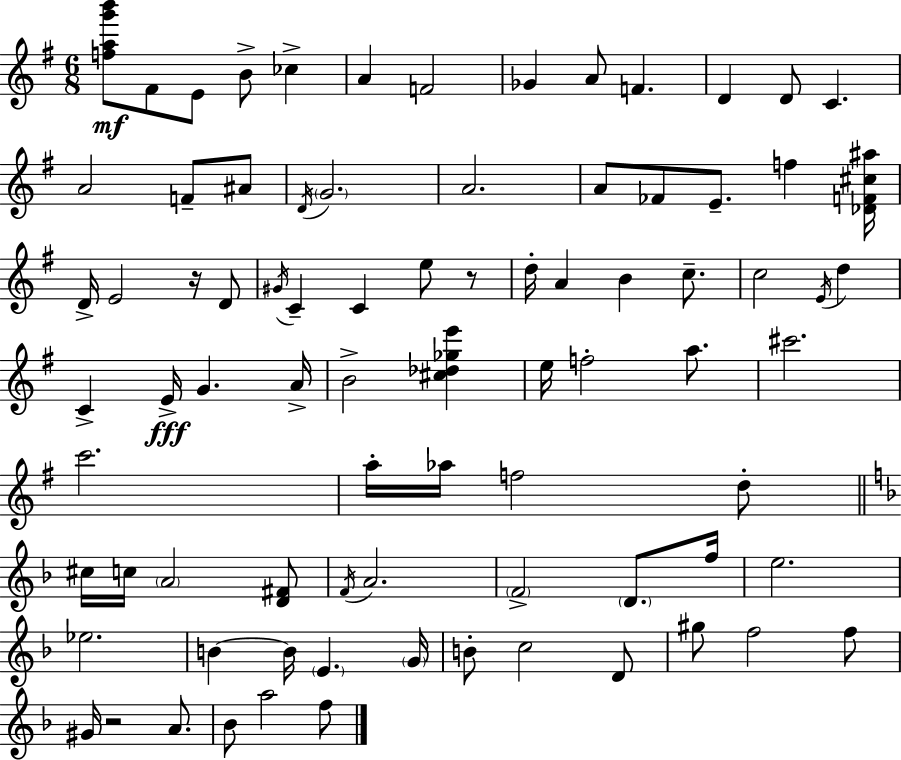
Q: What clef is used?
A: treble